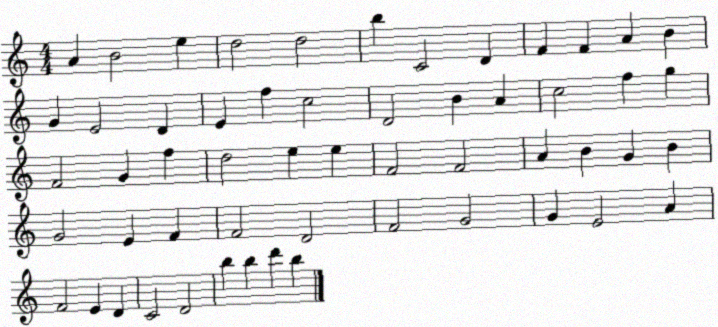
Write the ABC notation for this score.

X:1
T:
M:4/4
L:1/8
K:C
A2 B4 e2 | d4 d4 | b2 C4 D2 | F2 F2 A2 B2 |
G2 E4 D2 | E2 f2 c4 | D4 B2 A2 | c4 f2 g2 |
F4 G2 f2 | d4 e2 e2 | F4 F4 | A2 B2 G2 B2 |
G4 E2 F2 | F4 D4 | F4 G4 | G2 E4 A2 |
F4 E2 D2 | C4 D4 | b2 b2 d'2 b2 |]